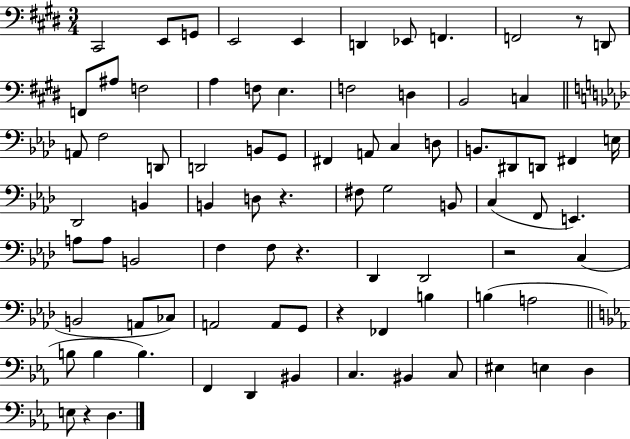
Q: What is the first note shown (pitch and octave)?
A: C#2